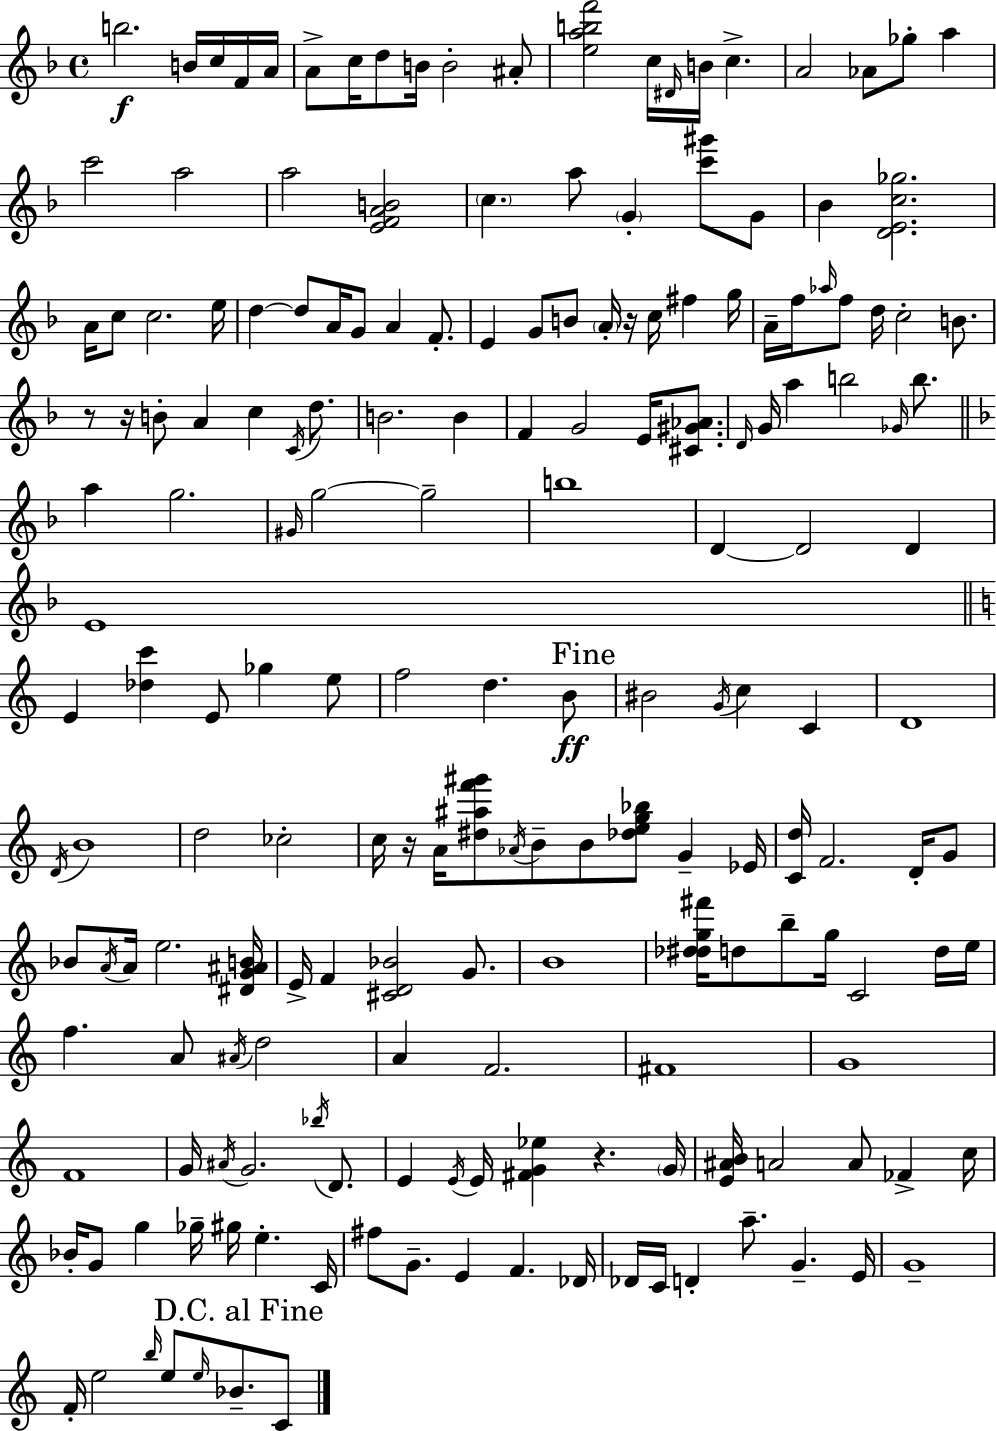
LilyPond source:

{
  \clef treble
  \time 4/4
  \defaultTimeSignature
  \key f \major
  b''2.\f b'16 c''16 f'16 a'16 | a'8-> c''16 d''8 b'16 b'2-. ais'8-. | <e'' a'' b'' f'''>2 c''16 \grace { dis'16 } b'16 c''4.-> | a'2 aes'8 ges''8-. a''4 | \break c'''2 a''2 | a''2 <e' f' a' b'>2 | \parenthesize c''4. a''8 \parenthesize g'4-. <c''' gis'''>8 g'8 | bes'4 <d' e' c'' ges''>2. | \break a'16 c''8 c''2. e''16 | d''4~ d''8 a'16 g'8 a'4 f'8.-. | e'4 g'8 b'8 \parenthesize a'16-. r16 c''16 fis''4 g''16 | a'16-- f''16 \grace { aes''16 } f''8 d''16 c''2-. b'8. | \break r8 r16 b'8-. a'4 c''4 \acciaccatura { c'16 } d''8. | b'2. b'4 | f'4 g'2 e'16 <cis' gis' aes'>8. | \grace { d'16 } g'16 a''4 b''2 \grace { ges'16 } b''8. | \break \bar "||" \break \key f \major a''4 g''2. | \grace { gis'16 } g''2~ g''2-- | b''1 | d'4~ d'2 d'4 | \break e'1 | \bar "||" \break \key c \major e'4 <des'' c'''>4 e'8 ges''4 e''8 | f''2 d''4. b'8\ff | \once \override Score.RehearsalMark.break-visibility = #begin-of-line-invisible \once \override Score.RehearsalMark.self-alignment-X = #RIGHT \mark "Fine" bis'2 \acciaccatura { g'16 } c''4 c'4 | d'1 | \break \acciaccatura { d'16 } b'1 | d''2 ces''2-. | c''16 r16 a'16 <dis'' ais'' f''' gis'''>8 \acciaccatura { aes'16 } b'8-- b'8 <des'' e'' g'' bes''>8 g'4-- ees'16 | <c' d''>16 f'2. d'16-. g'8 | \break bes'8 \acciaccatura { a'16 } a'16 e''2. <dis' g' ais' b'>16 | e'16-> f'4 <cis' d' bes'>2 g'8. | b'1 | <des'' dis'' g'' fis'''>16 d''8 b''8-- g''16 c'2 d''16 e''16 | \break f''4. a'8 \acciaccatura { ais'16 } d''2 | a'4 f'2. | fis'1 | g'1 | \break f'1 | g'16 \acciaccatura { ais'16 } g'2. \acciaccatura { bes''16 } d'8. | e'4 \acciaccatura { e'16 } e'16 <fis' g' ees''>4 r4. \parenthesize g'16 | <e' ais' b'>16 a'2 a'8 fes'4-> c''16 | \break bes'16-. g'8 g''4 ges''16-- gis''16 e''4.-. c'16 | fis''8 g'8.-- e'4 f'4. des'16 | des'16 c'16 d'4-. a''8.-- g'4.-- e'16 | g'1-- | \break f'16-. e''2 \grace { b''16 } e''8 \grace { e''16 } bes'8.-- c'8 | \once \override Score.RehearsalMark.break-visibility = #begin-of-line-invisible \once \override Score.RehearsalMark.self-alignment-X = #RIGHT \mark "D.C. al Fine" \bar "|."
}